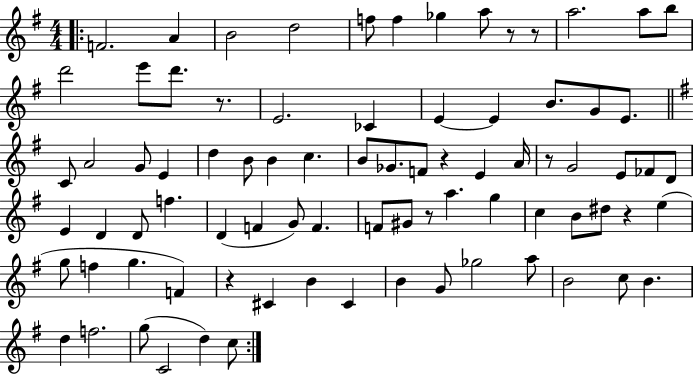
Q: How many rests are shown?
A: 8